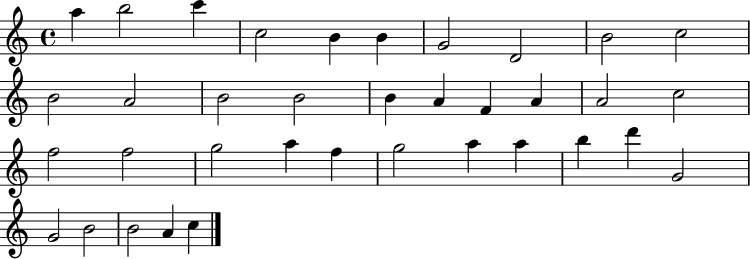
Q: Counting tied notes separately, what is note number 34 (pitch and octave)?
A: B4